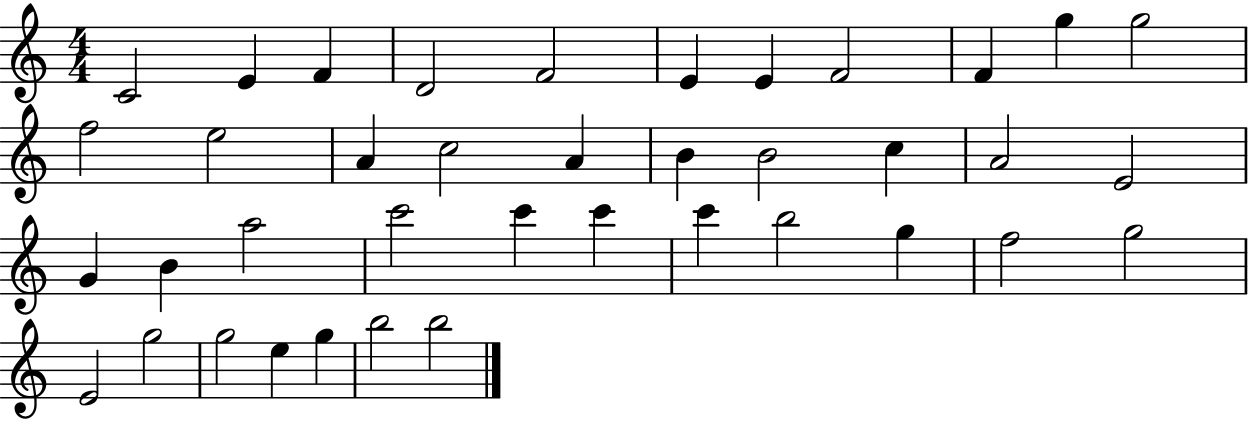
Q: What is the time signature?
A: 4/4